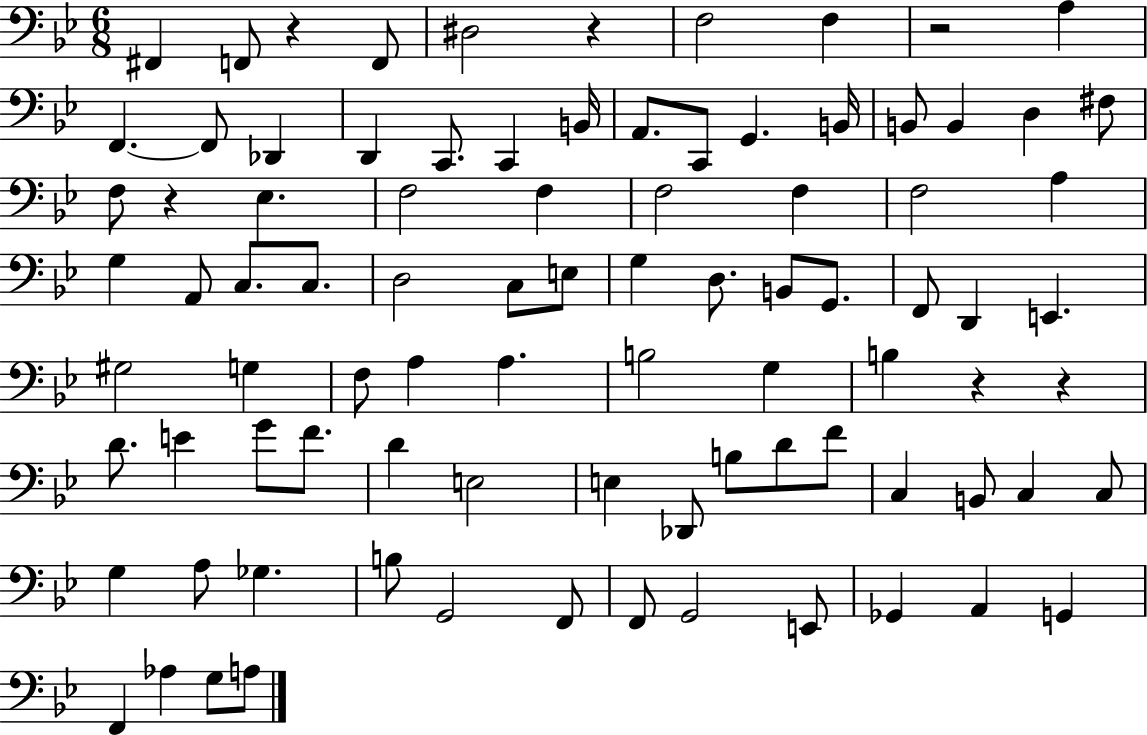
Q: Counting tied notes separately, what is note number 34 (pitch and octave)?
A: C3